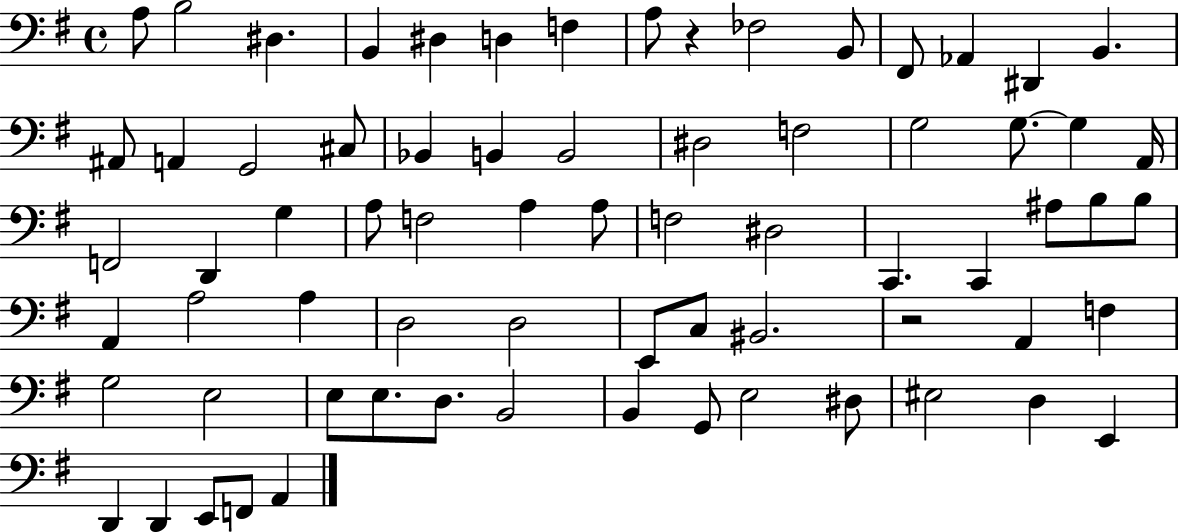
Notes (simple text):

A3/e B3/h D#3/q. B2/q D#3/q D3/q F3/q A3/e R/q Fb3/h B2/e F#2/e Ab2/q D#2/q B2/q. A#2/e A2/q G2/h C#3/e Bb2/q B2/q B2/h D#3/h F3/h G3/h G3/e. G3/q A2/s F2/h D2/q G3/q A3/e F3/h A3/q A3/e F3/h D#3/h C2/q. C2/q A#3/e B3/e B3/e A2/q A3/h A3/q D3/h D3/h E2/e C3/e B#2/h. R/h A2/q F3/q G3/h E3/h E3/e E3/e. D3/e. B2/h B2/q G2/e E3/h D#3/e E#3/h D3/q E2/q D2/q D2/q E2/e F2/e A2/q